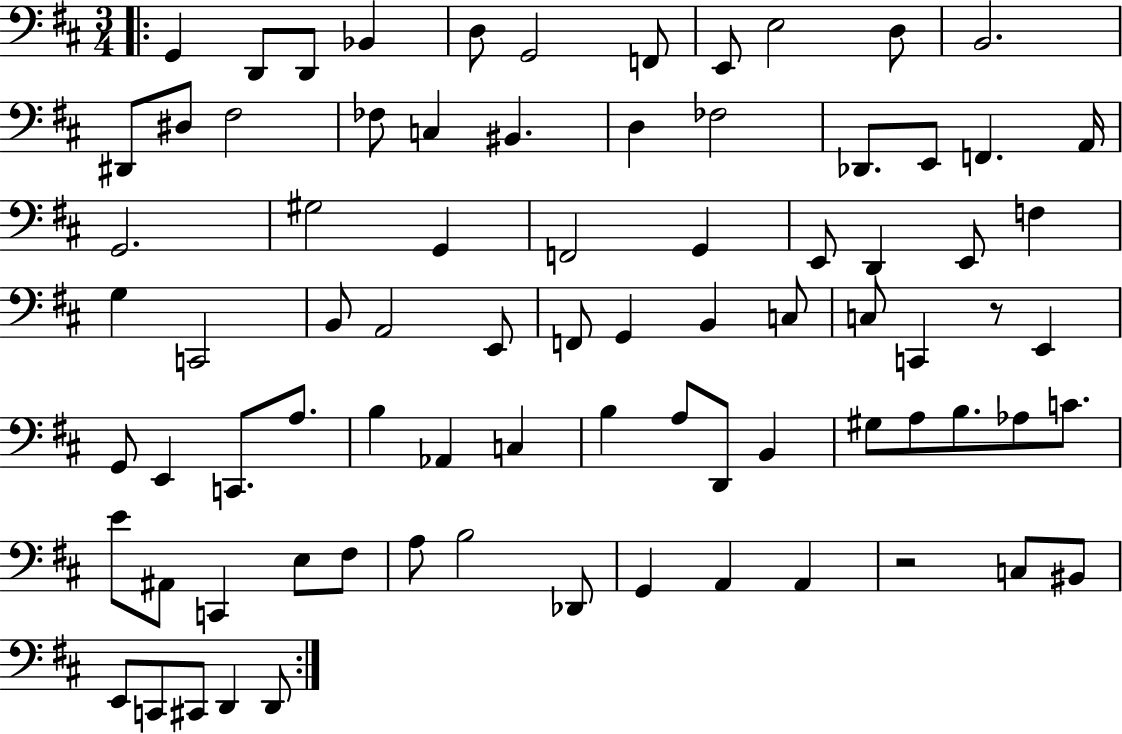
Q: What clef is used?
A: bass